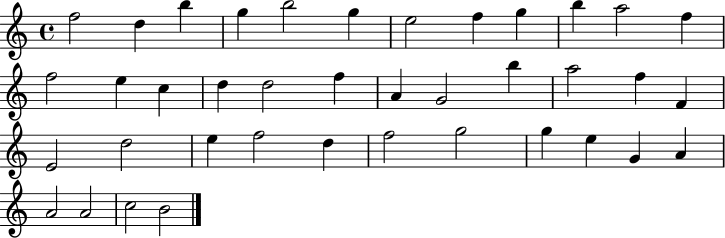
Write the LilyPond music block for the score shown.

{
  \clef treble
  \time 4/4
  \defaultTimeSignature
  \key c \major
  f''2 d''4 b''4 | g''4 b''2 g''4 | e''2 f''4 g''4 | b''4 a''2 f''4 | \break f''2 e''4 c''4 | d''4 d''2 f''4 | a'4 g'2 b''4 | a''2 f''4 f'4 | \break e'2 d''2 | e''4 f''2 d''4 | f''2 g''2 | g''4 e''4 g'4 a'4 | \break a'2 a'2 | c''2 b'2 | \bar "|."
}